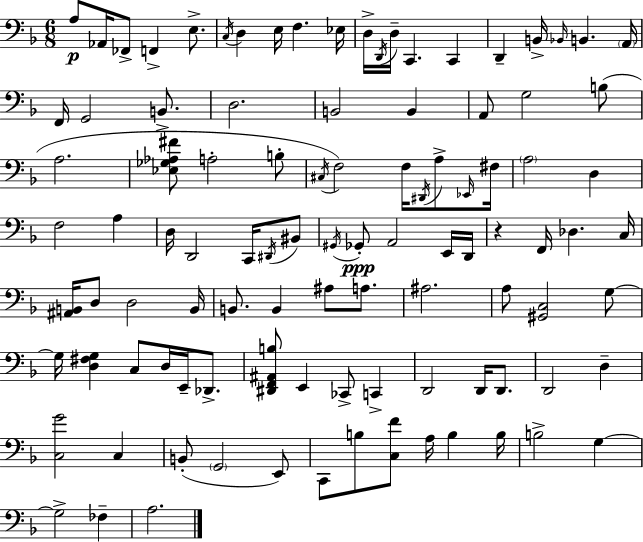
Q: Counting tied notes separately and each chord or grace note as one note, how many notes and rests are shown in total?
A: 101